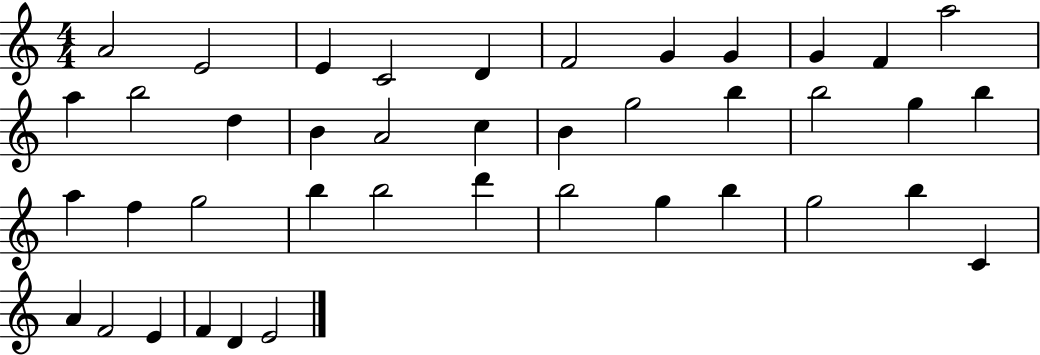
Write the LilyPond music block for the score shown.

{
  \clef treble
  \numericTimeSignature
  \time 4/4
  \key c \major
  a'2 e'2 | e'4 c'2 d'4 | f'2 g'4 g'4 | g'4 f'4 a''2 | \break a''4 b''2 d''4 | b'4 a'2 c''4 | b'4 g''2 b''4 | b''2 g''4 b''4 | \break a''4 f''4 g''2 | b''4 b''2 d'''4 | b''2 g''4 b''4 | g''2 b''4 c'4 | \break a'4 f'2 e'4 | f'4 d'4 e'2 | \bar "|."
}